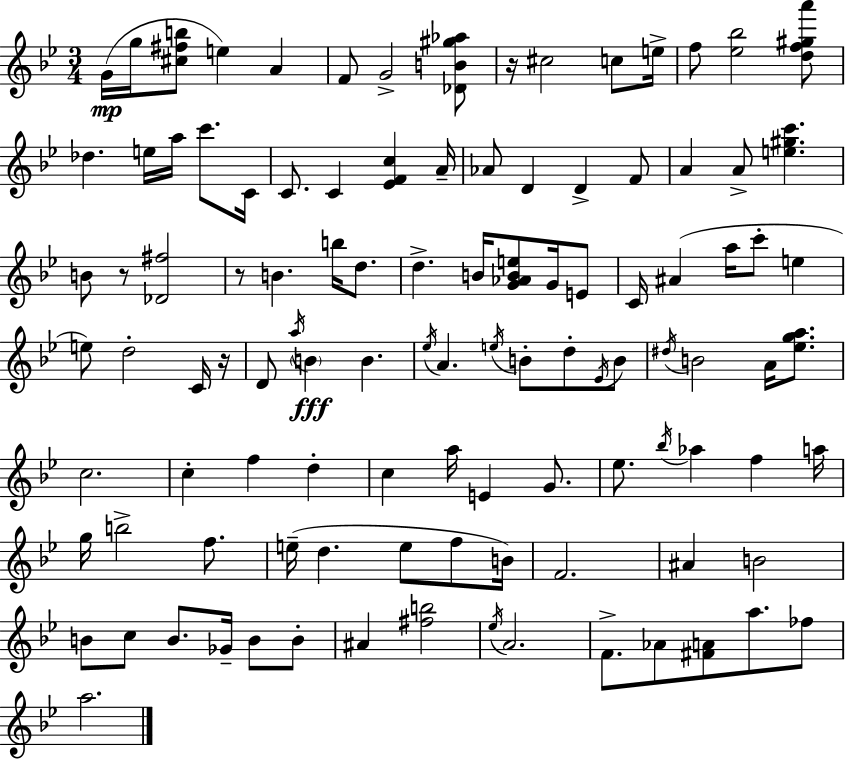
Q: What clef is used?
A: treble